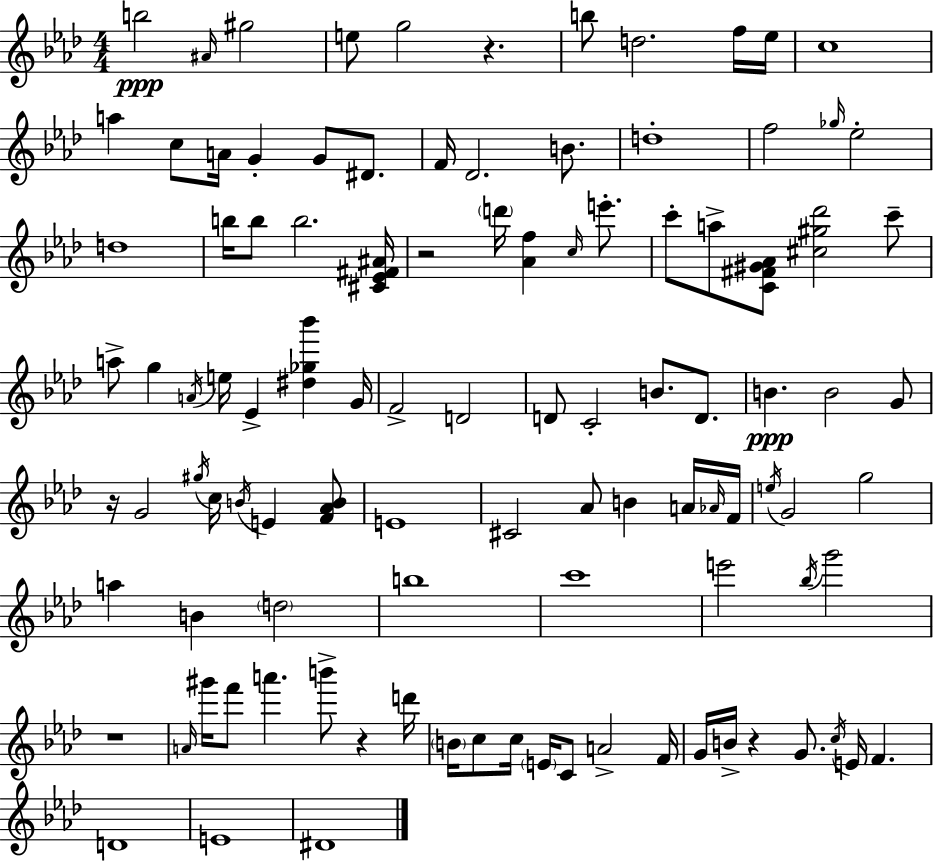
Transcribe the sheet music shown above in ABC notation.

X:1
T:
M:4/4
L:1/8
K:Fm
!ppp!=b4 {^A/2} ^g4 | =e g4 z3 | =b =d6 f/2 e/2 | c8 |
=a2 c =A/2 .G2 G ^D3/2 | F/2 D6 =B3/2 | .=d8 | f4 {_g/2} .e4 |
=d8 | =b/2 =b =b6 [^CE^F^A]/2 | z4 =d'/2 [Af]2 {c/2} .=e'3/2 | .c' !accent!=a [C^F^G_A] [^c^gd']4 !tenuto!=c' |
!accent!=a g2 {/=A/2} =e/2 !accent!_E2 [^d_gb']2 =G/2 | !accent!F4 =D4 | =D .C4 =B3/2 =D3/2 | !ppp!=B3 =B4 G |
z/2 G4 {/^g/2} c/2 {/=B/2} =E2 [FA=B] | =E8 | ^C4 A =B2 =A/2 {_A/2} F/2 | {/=e/2} G4 g4 |
=a2 =B2 =d4 | =b8 | c'8 | =e'4 {/b/2} g'4 |
z8 | {=A/2} ^g'/2 f' =a'3 !accent!=b' z2 =d'/2 | =B/2 c c/2 =E/2 C !accent!=A4 F/2 | G/2 !accent!=B/2 z2 G3/2 {/c/2} =E/2 F3 |
=D8 | =E8 | ^D8 |]